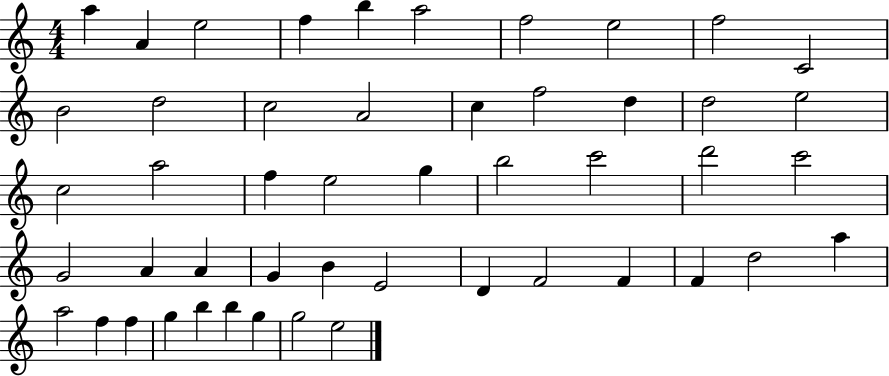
{
  \clef treble
  \numericTimeSignature
  \time 4/4
  \key c \major
  a''4 a'4 e''2 | f''4 b''4 a''2 | f''2 e''2 | f''2 c'2 | \break b'2 d''2 | c''2 a'2 | c''4 f''2 d''4 | d''2 e''2 | \break c''2 a''2 | f''4 e''2 g''4 | b''2 c'''2 | d'''2 c'''2 | \break g'2 a'4 a'4 | g'4 b'4 e'2 | d'4 f'2 f'4 | f'4 d''2 a''4 | \break a''2 f''4 f''4 | g''4 b''4 b''4 g''4 | g''2 e''2 | \bar "|."
}